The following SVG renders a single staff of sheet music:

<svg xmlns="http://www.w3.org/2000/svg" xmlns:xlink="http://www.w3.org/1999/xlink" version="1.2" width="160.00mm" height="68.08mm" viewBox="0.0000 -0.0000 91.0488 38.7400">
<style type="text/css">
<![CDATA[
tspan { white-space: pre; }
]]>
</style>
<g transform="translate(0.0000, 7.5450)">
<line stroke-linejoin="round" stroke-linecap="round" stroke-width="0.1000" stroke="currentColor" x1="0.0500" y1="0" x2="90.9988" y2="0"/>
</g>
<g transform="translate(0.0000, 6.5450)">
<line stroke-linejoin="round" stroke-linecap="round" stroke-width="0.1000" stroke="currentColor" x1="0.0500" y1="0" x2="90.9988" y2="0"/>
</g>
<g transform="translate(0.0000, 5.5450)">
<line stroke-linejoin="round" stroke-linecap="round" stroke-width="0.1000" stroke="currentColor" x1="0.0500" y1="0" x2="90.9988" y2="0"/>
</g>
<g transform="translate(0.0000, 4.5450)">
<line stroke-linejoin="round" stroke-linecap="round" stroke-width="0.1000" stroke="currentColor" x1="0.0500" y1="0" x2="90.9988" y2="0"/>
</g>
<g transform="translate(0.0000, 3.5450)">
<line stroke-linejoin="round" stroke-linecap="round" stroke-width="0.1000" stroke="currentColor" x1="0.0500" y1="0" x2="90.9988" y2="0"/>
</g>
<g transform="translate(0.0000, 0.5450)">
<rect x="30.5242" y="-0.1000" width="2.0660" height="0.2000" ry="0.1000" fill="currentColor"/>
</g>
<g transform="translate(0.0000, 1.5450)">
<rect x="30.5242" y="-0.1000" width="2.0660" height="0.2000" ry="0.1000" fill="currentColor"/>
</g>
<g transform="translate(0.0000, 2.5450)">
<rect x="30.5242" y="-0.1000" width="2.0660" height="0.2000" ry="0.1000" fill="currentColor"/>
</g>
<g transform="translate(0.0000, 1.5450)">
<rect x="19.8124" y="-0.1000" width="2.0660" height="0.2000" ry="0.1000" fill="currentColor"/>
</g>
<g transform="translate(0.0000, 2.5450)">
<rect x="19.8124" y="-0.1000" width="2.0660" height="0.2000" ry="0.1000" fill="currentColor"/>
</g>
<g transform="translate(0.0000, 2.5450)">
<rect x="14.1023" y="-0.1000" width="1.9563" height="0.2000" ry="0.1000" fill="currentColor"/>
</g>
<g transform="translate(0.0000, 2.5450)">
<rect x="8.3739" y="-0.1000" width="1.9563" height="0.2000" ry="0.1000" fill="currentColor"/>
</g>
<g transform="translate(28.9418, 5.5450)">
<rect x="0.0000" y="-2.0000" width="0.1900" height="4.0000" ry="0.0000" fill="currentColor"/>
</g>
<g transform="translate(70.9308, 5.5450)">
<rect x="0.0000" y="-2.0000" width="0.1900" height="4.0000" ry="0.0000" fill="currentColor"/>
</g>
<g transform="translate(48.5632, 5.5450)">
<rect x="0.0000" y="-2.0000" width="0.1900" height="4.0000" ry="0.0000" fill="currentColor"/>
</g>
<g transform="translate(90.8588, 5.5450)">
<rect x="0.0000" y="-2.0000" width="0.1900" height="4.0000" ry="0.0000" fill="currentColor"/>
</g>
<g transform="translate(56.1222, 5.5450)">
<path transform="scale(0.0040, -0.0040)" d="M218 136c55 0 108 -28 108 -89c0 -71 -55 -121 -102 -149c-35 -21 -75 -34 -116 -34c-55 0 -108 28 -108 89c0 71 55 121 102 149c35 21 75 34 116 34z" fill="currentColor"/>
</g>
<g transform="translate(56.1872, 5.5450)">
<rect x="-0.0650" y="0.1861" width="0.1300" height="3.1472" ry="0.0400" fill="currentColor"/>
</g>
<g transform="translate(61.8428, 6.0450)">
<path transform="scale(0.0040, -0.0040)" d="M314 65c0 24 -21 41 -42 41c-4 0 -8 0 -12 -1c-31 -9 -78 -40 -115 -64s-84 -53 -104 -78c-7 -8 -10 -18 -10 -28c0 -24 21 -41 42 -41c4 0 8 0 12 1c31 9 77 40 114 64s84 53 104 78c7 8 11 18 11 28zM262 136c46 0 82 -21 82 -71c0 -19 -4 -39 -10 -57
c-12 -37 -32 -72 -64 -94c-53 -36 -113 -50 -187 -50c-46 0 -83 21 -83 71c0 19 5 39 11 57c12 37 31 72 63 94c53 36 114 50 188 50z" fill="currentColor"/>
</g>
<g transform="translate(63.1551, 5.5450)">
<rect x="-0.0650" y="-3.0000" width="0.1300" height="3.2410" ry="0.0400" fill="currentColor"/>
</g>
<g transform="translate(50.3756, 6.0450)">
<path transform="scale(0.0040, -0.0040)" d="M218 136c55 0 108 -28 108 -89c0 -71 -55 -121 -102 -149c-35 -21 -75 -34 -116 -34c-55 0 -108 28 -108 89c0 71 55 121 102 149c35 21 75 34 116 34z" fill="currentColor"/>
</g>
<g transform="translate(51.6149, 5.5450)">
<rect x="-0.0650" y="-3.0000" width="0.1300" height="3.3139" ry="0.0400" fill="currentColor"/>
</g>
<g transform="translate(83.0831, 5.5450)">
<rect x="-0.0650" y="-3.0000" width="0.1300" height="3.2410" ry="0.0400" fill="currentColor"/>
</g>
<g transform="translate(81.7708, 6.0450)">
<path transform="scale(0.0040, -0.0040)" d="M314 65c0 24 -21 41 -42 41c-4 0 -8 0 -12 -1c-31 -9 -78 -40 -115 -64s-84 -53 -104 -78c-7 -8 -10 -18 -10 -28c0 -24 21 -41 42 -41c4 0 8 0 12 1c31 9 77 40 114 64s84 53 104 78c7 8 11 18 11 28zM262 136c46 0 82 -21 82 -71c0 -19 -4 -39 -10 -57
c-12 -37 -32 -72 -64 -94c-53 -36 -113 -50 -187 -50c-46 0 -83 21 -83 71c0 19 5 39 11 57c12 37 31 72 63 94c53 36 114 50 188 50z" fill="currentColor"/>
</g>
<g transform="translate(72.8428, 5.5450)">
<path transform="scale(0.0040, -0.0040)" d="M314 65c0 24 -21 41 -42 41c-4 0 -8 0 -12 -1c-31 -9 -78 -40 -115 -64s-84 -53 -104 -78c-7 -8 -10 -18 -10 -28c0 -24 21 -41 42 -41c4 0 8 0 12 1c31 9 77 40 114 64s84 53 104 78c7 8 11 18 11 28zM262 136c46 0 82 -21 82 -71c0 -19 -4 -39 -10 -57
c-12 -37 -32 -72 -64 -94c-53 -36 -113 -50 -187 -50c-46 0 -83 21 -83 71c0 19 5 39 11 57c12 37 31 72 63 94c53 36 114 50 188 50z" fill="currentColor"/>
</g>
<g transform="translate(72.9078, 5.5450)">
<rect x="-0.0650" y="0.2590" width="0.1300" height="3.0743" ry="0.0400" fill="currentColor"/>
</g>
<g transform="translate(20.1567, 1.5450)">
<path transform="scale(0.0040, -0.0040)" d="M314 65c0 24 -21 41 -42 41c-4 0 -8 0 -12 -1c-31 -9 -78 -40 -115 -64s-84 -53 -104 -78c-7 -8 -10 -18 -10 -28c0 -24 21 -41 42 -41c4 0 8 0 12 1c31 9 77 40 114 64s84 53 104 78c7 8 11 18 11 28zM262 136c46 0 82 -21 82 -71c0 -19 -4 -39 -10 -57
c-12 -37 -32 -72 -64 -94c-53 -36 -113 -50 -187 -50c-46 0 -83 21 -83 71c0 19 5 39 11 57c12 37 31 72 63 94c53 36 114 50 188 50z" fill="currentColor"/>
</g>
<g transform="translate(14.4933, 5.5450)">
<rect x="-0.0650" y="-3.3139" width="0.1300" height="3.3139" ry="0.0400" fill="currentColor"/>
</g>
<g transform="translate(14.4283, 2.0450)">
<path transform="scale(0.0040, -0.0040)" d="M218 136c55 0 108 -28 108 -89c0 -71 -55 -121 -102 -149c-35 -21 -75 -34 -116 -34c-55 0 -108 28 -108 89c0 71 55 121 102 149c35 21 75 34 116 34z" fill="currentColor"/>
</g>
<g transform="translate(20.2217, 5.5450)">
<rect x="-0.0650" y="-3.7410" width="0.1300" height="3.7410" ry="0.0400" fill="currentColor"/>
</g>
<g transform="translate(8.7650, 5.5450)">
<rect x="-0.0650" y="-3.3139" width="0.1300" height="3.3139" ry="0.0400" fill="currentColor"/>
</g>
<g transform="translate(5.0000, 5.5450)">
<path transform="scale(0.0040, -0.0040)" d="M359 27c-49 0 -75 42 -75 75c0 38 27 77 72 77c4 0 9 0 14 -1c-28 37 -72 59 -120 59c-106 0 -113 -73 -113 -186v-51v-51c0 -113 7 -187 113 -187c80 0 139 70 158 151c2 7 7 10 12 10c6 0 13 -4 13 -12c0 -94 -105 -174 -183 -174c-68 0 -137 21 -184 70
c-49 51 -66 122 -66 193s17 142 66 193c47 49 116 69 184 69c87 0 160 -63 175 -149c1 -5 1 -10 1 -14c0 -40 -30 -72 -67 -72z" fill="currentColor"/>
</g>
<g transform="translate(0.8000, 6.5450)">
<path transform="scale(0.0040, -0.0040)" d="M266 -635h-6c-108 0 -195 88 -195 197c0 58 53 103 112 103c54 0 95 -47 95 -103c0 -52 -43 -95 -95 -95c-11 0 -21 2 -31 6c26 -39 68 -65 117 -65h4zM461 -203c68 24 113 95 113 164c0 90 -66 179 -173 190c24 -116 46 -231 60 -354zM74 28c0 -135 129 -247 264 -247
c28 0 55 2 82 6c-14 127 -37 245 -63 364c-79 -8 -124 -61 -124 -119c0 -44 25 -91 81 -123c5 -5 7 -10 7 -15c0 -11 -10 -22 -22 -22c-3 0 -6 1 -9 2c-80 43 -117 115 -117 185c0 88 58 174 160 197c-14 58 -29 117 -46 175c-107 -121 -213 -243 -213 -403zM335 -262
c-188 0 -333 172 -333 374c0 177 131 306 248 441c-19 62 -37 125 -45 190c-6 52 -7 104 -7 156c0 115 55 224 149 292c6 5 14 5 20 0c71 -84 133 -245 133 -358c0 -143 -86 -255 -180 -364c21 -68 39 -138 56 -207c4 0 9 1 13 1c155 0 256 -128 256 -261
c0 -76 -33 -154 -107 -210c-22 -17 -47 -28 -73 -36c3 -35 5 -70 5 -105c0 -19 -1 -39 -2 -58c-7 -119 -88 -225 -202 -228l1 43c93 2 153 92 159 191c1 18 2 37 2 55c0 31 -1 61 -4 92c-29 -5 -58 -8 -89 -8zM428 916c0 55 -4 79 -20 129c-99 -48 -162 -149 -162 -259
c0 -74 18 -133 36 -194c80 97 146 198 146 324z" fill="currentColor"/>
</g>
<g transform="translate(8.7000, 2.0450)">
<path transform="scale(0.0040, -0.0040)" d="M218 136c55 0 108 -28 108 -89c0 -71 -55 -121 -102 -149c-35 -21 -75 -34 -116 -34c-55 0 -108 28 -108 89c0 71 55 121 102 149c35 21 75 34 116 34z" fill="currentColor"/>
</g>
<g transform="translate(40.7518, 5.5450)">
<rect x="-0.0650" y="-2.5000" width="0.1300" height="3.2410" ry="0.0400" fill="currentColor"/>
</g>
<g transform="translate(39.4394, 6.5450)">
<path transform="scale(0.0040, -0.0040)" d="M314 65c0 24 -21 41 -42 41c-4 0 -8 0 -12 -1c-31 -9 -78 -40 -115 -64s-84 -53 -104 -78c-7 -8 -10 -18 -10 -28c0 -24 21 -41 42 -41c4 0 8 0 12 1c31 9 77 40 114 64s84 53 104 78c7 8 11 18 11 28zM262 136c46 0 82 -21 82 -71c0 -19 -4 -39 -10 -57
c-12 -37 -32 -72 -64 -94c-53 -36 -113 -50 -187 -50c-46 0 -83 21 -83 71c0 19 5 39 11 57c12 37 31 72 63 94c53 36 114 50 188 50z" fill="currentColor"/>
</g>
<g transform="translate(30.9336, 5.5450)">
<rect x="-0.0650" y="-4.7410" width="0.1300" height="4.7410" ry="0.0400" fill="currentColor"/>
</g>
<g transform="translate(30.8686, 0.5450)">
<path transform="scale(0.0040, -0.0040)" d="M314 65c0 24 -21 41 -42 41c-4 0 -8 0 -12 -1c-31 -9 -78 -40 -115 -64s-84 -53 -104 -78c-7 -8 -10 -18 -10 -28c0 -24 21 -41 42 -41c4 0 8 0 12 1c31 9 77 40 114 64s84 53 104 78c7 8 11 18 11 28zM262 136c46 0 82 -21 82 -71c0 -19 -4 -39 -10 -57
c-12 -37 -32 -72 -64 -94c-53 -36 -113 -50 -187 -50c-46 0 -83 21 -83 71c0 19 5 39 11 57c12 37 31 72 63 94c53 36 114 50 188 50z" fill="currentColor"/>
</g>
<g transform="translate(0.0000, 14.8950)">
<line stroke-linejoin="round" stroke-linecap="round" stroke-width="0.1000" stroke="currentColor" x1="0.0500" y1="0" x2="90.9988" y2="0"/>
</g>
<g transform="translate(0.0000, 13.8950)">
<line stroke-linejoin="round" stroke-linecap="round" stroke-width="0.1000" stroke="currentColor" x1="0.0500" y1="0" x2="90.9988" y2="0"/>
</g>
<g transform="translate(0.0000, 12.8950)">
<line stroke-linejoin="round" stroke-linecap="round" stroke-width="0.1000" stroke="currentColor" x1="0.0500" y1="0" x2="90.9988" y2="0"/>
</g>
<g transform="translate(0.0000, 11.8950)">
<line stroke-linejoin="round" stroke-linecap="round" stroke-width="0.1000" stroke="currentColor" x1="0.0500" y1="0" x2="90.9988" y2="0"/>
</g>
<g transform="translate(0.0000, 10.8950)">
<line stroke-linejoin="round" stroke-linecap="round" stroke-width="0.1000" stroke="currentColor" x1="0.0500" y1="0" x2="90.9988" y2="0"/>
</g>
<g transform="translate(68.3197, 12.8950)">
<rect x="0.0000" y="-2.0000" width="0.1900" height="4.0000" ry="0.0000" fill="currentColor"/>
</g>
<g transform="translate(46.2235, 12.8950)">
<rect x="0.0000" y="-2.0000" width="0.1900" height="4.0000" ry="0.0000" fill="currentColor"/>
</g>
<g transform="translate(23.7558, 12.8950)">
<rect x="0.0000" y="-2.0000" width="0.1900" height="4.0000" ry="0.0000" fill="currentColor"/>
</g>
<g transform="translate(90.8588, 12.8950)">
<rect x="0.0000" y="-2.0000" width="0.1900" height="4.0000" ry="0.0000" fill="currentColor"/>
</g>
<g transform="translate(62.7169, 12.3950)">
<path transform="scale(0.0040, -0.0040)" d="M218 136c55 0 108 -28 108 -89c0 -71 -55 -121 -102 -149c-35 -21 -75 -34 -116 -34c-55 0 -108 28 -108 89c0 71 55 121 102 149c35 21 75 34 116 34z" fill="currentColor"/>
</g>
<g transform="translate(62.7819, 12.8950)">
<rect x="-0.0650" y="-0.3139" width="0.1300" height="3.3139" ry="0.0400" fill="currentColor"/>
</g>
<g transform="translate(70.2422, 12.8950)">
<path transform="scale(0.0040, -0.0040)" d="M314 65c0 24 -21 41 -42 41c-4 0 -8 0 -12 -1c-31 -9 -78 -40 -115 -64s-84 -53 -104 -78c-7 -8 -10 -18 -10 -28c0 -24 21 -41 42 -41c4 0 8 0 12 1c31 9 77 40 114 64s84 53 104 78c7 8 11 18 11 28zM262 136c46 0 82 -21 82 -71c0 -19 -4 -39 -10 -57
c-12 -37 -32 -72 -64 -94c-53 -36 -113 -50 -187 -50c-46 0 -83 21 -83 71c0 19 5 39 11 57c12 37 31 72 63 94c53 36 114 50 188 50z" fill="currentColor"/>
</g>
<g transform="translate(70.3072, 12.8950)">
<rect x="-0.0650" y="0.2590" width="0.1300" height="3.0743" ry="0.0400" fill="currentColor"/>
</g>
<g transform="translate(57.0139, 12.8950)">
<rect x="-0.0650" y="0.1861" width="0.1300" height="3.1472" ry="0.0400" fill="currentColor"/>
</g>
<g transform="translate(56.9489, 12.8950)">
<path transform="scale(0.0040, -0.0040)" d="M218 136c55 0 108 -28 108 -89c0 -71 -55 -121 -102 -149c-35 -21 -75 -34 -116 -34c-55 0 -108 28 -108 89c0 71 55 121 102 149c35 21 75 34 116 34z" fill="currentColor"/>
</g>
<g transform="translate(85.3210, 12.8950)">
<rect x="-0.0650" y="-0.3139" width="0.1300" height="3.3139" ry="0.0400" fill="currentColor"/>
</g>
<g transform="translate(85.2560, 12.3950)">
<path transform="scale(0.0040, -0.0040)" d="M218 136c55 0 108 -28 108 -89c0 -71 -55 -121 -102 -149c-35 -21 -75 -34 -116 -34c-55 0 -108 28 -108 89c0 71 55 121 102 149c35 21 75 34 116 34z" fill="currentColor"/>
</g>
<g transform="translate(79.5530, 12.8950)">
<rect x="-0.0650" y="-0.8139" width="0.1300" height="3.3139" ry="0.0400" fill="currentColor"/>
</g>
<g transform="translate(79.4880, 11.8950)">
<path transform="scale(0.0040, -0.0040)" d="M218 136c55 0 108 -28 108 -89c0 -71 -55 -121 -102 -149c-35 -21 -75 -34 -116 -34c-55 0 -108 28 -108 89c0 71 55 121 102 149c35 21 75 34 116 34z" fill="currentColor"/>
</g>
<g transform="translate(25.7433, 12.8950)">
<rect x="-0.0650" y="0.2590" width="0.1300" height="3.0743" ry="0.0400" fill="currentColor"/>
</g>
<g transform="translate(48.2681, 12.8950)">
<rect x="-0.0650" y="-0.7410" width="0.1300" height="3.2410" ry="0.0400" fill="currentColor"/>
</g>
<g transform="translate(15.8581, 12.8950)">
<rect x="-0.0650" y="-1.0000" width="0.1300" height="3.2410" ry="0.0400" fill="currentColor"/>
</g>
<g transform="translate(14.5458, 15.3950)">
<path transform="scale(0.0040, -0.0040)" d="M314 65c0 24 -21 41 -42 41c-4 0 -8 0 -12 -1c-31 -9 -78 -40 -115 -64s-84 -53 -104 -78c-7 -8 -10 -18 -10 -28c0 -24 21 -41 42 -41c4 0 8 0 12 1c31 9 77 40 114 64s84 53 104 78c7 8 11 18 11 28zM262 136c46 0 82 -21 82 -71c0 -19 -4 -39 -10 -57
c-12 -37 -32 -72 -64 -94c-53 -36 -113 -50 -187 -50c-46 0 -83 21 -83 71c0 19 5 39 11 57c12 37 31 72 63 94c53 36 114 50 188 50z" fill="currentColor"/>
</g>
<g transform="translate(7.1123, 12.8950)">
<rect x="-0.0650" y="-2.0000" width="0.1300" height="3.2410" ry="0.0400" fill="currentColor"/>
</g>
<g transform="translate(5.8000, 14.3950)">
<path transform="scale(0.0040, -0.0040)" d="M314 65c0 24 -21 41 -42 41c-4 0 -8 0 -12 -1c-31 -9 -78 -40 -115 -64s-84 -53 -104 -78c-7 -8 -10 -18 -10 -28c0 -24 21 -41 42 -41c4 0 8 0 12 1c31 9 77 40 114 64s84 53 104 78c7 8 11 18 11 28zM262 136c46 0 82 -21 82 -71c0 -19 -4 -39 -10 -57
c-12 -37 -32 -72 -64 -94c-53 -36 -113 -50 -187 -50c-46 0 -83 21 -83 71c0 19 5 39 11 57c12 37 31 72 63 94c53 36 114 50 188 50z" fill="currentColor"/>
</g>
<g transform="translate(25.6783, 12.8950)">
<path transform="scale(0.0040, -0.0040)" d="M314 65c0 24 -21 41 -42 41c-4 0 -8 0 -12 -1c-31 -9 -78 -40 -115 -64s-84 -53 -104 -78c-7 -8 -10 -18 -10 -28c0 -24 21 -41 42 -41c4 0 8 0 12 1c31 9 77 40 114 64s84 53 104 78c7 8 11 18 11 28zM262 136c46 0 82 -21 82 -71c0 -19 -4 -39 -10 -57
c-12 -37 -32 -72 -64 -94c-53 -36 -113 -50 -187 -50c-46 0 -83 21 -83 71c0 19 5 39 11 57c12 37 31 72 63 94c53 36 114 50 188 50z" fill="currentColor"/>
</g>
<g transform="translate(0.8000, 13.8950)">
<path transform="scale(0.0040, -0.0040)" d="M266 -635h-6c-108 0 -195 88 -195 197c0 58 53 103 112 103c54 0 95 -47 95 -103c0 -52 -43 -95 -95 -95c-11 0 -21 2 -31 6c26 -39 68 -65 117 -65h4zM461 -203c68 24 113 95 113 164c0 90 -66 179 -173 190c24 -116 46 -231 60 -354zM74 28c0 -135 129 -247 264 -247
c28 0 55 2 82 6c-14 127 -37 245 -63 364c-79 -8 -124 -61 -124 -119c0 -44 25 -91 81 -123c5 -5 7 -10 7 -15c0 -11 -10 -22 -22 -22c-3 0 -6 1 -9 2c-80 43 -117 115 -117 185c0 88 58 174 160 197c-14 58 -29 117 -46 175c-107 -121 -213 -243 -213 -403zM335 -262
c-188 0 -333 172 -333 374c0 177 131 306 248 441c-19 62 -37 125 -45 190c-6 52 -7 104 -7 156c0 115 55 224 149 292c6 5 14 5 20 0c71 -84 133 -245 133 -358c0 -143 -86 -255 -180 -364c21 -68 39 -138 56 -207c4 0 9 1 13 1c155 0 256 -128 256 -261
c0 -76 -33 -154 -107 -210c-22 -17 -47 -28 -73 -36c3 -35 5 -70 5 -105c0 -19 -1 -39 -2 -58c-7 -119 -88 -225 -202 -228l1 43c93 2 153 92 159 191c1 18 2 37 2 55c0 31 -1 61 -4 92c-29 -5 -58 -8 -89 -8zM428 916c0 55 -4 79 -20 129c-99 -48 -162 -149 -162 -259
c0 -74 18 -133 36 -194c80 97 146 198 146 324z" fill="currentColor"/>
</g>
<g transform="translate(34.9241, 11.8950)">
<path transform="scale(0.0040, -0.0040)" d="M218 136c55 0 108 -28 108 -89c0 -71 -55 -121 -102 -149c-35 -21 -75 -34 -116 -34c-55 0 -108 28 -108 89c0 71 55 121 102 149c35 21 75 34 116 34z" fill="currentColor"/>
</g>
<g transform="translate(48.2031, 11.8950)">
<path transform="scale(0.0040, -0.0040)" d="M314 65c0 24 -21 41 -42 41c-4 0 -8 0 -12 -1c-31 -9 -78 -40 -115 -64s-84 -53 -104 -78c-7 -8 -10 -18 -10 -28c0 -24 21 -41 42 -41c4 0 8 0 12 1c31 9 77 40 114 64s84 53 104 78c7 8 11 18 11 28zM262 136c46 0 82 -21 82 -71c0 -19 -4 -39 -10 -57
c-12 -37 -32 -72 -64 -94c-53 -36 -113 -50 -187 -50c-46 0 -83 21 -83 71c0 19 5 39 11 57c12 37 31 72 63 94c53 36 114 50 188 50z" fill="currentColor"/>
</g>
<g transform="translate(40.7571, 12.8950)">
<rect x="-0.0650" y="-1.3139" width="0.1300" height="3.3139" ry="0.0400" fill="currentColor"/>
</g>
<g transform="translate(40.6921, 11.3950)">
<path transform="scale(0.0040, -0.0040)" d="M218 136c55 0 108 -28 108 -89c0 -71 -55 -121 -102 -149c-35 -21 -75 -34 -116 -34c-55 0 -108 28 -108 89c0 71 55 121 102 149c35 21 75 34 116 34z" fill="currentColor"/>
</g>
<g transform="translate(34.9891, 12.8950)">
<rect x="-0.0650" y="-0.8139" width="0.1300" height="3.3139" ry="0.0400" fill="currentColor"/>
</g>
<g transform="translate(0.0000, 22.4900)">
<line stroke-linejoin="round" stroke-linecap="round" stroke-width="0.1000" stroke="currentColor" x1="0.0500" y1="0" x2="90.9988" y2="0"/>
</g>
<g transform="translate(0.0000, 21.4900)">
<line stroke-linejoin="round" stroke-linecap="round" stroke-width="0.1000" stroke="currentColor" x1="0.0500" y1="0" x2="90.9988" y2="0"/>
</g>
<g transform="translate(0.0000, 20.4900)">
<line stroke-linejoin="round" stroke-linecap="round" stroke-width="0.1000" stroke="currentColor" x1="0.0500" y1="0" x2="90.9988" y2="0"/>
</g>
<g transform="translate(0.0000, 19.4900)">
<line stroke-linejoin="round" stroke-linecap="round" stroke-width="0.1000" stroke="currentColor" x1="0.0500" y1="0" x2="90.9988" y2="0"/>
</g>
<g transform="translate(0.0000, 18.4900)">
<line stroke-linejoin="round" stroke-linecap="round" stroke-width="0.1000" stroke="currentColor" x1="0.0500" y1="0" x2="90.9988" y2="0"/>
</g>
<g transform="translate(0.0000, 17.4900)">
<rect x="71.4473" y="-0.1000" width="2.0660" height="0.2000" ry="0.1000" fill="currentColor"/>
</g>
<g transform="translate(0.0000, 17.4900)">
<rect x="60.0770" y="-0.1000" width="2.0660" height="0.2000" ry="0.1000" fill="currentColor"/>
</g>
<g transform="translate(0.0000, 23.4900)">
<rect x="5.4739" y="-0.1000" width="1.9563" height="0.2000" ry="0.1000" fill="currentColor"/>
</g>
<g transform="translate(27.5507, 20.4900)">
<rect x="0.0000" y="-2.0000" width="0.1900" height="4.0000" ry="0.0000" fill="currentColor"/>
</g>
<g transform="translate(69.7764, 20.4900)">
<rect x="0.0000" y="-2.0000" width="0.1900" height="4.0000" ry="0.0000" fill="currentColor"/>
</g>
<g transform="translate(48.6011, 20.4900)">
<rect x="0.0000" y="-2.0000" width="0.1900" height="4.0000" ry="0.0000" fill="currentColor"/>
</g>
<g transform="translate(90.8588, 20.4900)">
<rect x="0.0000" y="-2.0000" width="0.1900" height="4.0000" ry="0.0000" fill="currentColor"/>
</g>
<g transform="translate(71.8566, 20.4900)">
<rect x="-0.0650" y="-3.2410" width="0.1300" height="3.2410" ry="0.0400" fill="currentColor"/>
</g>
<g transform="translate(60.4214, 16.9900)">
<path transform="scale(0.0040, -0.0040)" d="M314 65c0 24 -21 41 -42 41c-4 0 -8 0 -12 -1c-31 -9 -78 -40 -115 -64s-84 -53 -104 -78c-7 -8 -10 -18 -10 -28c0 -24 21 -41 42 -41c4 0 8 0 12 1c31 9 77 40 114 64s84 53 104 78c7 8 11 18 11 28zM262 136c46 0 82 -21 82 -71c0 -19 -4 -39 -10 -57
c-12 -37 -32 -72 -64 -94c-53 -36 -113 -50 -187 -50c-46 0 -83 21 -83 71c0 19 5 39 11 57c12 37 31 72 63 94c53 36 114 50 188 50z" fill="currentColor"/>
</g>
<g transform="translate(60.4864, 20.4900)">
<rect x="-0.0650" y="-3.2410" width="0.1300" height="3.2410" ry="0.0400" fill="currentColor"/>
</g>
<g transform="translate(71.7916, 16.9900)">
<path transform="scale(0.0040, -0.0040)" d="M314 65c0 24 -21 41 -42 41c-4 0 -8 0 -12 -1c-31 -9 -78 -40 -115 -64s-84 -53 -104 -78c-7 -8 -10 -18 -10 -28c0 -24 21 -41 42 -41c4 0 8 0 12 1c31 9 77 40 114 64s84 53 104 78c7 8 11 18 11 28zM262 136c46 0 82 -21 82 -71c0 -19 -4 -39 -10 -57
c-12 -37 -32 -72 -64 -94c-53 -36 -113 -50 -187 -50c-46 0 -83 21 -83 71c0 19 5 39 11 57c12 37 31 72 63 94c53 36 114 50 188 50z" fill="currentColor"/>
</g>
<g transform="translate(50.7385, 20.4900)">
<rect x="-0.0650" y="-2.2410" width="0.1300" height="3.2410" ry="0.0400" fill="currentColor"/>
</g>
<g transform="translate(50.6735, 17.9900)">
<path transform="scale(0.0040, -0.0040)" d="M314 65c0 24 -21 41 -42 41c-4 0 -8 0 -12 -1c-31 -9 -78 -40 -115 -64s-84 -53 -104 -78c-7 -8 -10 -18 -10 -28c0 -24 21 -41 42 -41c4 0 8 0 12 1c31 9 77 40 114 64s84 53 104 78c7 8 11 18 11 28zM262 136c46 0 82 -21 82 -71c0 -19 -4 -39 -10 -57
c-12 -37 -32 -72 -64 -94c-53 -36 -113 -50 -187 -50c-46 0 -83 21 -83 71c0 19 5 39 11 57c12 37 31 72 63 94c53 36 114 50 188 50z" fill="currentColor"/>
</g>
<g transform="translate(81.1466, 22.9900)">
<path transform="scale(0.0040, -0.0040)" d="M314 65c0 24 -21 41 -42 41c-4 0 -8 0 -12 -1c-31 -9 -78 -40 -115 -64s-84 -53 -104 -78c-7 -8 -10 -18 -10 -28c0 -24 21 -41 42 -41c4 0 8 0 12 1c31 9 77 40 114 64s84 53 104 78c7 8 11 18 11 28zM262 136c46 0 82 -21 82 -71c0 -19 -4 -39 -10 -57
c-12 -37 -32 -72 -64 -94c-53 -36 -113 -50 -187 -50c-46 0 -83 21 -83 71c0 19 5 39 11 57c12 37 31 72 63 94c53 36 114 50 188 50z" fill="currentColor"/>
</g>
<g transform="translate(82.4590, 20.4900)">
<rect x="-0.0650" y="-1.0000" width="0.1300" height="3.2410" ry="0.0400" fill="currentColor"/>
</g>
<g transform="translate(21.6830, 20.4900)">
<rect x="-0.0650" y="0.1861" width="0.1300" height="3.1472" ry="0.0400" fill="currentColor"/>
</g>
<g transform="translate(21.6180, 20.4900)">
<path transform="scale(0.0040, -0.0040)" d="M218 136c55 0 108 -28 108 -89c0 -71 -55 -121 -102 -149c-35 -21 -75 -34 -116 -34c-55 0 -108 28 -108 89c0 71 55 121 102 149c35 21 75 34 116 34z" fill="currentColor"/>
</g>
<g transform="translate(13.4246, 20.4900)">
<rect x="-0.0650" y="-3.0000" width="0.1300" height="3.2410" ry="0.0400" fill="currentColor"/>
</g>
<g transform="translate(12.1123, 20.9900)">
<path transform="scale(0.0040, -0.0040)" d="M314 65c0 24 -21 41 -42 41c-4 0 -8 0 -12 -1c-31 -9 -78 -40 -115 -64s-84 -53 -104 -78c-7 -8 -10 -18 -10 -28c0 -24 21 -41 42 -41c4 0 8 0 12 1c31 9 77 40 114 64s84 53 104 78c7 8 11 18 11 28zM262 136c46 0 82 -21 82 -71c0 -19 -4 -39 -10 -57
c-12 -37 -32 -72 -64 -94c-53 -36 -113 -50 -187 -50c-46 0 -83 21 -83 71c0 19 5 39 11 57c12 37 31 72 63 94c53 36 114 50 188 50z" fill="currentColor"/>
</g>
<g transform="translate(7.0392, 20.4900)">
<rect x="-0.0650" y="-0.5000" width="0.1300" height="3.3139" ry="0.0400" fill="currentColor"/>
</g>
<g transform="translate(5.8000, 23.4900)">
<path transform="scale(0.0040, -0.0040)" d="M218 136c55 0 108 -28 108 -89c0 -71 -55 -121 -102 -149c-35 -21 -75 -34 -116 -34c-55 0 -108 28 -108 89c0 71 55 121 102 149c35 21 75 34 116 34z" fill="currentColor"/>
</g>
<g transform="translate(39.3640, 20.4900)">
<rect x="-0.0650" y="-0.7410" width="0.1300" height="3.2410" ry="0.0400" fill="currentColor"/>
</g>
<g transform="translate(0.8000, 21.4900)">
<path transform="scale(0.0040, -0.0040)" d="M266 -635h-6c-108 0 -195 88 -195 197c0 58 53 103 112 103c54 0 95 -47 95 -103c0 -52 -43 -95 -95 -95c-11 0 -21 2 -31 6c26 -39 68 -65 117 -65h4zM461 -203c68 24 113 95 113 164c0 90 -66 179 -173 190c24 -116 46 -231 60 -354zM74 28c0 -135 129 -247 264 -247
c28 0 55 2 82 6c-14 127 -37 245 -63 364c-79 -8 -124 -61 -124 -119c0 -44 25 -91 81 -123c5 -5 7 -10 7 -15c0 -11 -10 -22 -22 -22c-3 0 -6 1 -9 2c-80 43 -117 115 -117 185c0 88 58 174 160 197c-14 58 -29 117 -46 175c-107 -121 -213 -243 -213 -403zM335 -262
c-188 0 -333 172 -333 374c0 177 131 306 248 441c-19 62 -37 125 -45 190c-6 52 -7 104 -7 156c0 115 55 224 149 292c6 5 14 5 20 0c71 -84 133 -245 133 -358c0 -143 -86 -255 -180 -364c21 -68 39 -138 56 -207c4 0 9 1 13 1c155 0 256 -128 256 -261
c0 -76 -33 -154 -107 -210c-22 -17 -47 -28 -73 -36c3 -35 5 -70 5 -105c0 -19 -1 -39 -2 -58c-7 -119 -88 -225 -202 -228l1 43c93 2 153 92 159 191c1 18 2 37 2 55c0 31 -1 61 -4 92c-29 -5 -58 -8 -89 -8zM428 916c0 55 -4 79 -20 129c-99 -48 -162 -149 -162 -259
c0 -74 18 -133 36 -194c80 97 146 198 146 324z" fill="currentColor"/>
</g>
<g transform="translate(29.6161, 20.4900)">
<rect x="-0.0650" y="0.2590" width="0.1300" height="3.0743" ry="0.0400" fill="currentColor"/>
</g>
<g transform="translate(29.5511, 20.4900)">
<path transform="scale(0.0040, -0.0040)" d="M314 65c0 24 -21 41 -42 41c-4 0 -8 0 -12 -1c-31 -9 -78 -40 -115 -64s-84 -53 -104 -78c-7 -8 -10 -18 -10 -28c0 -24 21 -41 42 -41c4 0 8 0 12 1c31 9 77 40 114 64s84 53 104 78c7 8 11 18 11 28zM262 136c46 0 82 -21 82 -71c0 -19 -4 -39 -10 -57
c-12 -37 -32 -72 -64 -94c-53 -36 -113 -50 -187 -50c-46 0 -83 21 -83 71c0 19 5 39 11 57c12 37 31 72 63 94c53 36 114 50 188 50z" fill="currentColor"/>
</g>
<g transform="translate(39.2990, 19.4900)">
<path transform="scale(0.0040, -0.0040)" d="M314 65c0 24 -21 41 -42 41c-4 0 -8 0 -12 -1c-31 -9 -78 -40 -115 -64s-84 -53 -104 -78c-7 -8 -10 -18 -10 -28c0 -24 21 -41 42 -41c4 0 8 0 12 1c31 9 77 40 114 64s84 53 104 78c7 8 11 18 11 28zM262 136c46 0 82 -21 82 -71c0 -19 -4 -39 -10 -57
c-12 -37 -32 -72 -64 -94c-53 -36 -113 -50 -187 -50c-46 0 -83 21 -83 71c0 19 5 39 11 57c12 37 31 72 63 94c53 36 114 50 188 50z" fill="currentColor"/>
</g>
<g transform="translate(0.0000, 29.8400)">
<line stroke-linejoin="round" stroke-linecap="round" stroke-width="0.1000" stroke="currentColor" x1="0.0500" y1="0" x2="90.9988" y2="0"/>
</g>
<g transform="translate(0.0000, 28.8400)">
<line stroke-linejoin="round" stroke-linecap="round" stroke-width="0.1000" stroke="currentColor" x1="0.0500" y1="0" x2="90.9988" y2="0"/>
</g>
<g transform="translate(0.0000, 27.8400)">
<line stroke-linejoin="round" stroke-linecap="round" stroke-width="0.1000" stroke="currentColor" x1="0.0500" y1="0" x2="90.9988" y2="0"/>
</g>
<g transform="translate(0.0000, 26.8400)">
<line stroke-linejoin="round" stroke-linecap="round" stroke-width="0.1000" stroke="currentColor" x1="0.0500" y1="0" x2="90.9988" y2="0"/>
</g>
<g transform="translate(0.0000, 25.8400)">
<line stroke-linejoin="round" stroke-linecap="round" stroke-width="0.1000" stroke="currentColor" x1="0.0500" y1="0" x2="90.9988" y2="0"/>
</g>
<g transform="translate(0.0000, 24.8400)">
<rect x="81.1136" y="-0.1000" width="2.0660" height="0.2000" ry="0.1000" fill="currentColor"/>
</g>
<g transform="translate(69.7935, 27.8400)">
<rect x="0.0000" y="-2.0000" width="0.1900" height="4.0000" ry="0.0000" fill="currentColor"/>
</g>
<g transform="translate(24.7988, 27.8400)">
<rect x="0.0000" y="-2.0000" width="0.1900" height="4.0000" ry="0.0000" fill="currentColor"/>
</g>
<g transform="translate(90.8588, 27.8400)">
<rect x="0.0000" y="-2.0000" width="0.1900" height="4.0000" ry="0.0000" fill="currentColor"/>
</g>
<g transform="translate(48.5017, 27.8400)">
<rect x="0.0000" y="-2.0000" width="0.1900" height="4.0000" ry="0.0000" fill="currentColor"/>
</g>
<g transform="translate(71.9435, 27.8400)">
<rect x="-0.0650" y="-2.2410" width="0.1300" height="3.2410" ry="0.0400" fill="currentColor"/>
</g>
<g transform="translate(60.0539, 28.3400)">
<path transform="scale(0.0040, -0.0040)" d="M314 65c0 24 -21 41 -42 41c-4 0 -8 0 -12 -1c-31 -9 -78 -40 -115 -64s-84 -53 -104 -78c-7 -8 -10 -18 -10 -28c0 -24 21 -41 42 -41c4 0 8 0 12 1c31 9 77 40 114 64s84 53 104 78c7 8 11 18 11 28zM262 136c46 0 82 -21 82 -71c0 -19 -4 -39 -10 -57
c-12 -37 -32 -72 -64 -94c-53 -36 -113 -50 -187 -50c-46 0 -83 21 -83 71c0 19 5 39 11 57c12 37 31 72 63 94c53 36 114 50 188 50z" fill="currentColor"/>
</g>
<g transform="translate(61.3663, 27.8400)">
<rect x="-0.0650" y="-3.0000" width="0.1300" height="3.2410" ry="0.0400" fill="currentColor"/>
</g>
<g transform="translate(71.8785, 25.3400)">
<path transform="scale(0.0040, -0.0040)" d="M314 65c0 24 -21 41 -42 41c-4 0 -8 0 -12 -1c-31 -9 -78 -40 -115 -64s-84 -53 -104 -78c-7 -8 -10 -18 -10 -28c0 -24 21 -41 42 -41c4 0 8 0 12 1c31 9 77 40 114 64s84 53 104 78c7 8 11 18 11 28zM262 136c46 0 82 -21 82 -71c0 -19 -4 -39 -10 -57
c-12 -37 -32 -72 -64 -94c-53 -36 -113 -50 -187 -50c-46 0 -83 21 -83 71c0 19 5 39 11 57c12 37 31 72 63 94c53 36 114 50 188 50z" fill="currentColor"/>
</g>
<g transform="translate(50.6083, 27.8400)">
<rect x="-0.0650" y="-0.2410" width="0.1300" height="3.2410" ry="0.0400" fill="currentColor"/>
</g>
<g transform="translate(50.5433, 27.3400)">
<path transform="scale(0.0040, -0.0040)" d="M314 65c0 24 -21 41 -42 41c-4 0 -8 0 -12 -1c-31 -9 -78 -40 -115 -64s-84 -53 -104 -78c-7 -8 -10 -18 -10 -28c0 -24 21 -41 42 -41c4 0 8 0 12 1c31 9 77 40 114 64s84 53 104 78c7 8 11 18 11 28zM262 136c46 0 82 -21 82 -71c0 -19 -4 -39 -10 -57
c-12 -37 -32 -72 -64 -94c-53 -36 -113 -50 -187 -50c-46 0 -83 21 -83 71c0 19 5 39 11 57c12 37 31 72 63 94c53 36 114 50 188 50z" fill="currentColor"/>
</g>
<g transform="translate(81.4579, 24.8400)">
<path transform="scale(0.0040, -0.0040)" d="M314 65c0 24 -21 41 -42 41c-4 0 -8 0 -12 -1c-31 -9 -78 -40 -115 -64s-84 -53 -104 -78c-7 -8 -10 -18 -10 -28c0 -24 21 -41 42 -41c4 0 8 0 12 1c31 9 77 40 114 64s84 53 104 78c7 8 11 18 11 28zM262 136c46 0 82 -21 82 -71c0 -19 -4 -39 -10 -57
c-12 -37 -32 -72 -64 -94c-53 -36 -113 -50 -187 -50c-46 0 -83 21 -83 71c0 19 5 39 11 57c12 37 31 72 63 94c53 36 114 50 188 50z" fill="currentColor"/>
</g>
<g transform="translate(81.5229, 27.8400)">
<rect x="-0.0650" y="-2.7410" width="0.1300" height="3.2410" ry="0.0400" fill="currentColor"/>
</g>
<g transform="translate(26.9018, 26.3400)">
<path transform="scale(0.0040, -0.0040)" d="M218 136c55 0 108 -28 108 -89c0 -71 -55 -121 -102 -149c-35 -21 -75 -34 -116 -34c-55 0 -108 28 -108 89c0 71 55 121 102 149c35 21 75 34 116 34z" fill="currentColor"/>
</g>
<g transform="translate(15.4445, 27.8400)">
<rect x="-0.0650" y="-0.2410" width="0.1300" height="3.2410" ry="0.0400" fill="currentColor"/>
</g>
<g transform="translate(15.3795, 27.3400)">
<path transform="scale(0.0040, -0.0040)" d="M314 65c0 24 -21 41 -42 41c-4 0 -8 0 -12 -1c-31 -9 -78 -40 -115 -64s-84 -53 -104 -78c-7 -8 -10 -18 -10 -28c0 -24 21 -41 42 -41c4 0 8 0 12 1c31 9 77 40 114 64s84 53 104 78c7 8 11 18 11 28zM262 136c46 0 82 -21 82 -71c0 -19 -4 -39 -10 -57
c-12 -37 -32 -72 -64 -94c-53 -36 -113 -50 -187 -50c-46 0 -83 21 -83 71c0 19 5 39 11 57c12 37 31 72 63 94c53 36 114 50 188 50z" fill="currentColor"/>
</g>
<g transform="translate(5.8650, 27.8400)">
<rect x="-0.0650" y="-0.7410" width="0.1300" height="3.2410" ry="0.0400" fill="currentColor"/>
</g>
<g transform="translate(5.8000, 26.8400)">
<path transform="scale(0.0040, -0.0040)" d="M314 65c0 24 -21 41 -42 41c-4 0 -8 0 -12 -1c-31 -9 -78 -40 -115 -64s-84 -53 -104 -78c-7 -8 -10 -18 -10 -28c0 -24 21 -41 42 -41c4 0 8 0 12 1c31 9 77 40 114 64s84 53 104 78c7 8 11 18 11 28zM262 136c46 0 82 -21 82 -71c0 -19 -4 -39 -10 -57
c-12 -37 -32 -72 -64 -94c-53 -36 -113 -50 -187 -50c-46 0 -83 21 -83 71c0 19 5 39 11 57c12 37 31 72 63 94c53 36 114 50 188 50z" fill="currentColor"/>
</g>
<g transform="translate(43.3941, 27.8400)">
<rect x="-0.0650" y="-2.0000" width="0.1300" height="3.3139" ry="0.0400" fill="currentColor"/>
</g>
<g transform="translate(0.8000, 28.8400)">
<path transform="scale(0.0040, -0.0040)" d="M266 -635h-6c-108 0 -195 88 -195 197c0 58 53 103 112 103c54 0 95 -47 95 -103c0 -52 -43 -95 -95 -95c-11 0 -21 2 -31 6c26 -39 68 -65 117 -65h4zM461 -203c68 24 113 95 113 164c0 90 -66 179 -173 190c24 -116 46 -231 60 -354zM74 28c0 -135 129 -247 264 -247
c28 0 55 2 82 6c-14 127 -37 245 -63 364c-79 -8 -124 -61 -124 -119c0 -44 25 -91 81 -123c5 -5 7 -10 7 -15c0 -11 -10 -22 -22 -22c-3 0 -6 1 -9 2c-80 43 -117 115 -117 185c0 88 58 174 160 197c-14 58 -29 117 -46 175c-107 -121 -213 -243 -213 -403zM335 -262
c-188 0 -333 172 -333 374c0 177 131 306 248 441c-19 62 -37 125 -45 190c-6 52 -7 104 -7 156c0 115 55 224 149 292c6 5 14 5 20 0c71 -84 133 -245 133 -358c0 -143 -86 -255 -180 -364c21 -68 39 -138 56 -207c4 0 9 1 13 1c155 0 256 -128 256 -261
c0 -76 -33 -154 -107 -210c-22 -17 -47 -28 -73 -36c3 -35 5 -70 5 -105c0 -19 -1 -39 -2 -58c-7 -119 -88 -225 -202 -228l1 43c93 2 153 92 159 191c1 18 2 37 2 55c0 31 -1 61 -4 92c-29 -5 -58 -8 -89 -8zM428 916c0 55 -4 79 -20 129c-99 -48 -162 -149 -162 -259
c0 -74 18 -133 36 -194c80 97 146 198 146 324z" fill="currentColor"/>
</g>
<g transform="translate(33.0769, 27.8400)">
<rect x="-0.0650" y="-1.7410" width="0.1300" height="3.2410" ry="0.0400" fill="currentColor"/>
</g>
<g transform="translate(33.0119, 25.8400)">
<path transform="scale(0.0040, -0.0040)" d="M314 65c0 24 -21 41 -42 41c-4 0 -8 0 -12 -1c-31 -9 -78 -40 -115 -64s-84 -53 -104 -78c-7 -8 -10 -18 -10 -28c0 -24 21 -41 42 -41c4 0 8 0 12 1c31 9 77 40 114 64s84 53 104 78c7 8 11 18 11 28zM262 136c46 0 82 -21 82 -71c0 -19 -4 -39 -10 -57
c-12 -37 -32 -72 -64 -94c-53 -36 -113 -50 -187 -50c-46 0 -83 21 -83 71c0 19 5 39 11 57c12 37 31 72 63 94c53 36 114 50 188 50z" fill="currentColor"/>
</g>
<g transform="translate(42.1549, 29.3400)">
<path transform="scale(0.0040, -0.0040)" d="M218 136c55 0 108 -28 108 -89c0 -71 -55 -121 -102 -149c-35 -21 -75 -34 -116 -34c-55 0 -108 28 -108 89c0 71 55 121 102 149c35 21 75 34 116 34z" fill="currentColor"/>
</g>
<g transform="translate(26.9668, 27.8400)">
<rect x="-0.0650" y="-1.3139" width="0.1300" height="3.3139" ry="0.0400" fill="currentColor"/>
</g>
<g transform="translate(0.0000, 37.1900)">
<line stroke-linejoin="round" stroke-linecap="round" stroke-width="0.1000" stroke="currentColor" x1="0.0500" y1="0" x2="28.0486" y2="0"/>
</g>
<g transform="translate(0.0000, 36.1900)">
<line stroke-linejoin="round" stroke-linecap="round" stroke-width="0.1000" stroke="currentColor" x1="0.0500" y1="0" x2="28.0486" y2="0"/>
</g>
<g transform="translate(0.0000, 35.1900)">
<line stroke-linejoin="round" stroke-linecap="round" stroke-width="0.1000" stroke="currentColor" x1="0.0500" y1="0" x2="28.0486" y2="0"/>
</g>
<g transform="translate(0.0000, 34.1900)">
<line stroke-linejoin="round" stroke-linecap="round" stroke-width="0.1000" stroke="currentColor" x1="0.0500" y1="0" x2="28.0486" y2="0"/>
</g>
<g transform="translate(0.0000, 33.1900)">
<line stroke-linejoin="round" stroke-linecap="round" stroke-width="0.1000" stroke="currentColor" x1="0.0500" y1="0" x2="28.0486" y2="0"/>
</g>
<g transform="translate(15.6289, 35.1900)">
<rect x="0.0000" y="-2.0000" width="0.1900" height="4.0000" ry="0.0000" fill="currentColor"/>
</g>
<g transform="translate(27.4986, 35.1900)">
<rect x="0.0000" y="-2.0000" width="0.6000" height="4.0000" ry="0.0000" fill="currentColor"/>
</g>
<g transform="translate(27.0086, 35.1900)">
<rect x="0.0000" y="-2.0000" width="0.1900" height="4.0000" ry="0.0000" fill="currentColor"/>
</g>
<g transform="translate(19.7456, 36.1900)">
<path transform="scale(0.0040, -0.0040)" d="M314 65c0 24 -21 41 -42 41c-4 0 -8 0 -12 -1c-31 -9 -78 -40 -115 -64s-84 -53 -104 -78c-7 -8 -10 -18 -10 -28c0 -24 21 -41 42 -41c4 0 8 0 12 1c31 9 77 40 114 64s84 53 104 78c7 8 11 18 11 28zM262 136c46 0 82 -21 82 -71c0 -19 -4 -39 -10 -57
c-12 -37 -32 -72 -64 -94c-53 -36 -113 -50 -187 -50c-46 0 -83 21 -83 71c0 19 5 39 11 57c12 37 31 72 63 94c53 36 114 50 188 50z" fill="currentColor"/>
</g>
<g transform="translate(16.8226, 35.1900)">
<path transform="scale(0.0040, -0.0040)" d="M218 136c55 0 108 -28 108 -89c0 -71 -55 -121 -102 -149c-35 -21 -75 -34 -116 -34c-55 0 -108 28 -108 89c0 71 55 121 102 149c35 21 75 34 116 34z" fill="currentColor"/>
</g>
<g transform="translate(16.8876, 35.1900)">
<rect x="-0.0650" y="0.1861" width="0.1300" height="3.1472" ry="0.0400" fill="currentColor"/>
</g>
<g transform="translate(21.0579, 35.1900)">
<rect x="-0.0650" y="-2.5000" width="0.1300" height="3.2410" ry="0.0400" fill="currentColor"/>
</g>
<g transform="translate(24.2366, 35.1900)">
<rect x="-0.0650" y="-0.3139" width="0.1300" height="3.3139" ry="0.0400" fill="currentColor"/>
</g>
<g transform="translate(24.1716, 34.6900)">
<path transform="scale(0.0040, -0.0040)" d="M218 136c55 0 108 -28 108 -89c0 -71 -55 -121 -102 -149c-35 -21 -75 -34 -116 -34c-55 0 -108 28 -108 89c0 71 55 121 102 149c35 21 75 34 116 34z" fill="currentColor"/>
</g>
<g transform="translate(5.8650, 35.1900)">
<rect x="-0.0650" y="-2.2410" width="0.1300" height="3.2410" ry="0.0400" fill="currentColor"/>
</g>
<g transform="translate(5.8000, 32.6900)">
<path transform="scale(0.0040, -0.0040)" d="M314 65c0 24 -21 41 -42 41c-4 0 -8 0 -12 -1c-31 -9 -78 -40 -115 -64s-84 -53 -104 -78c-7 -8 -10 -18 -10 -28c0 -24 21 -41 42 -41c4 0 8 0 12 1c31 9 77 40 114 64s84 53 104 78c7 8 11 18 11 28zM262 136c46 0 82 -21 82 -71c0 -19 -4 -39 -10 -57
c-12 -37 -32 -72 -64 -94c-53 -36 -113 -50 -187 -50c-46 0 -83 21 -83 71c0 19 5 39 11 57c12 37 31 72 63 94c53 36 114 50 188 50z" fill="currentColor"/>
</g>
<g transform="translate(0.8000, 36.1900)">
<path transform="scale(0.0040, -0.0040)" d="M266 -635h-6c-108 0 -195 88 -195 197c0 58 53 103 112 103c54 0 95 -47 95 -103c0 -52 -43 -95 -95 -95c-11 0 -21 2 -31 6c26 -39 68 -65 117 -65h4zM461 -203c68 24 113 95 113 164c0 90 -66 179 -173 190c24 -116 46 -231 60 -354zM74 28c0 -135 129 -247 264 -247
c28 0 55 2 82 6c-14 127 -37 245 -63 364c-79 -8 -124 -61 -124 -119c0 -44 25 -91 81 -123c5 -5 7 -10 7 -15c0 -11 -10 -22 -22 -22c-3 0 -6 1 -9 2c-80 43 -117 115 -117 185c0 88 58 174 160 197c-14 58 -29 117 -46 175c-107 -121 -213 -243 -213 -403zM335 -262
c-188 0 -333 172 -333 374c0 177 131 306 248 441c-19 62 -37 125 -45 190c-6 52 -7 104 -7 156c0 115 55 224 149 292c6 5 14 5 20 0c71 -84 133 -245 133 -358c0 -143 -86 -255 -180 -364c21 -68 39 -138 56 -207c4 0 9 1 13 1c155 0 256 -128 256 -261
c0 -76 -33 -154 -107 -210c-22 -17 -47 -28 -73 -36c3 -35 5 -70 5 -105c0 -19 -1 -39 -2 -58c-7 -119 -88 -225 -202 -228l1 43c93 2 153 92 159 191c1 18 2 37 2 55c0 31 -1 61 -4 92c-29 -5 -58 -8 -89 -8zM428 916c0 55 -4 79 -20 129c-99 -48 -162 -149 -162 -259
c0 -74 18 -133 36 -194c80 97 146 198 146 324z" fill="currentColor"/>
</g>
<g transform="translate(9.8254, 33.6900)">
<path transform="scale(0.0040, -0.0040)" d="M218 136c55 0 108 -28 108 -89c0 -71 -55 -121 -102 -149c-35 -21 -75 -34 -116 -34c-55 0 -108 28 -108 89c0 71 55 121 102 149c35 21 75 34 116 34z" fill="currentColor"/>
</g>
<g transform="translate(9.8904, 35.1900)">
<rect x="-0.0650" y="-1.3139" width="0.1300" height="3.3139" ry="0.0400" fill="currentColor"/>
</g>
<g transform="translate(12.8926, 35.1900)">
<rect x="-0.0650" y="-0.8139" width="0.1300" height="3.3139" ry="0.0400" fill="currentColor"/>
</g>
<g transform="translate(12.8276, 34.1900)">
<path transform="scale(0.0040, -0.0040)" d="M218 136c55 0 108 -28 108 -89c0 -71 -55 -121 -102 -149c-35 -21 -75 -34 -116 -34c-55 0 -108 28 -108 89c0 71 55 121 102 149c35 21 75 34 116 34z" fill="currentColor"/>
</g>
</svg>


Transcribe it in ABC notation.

X:1
T:
M:C
L:1/8
K:C
b2 b2 c'4 | e'4 G4 | A2 B2 A4 | B4 A4 |
F4 D4 | B4 d2 e2 | d4 B2 c2 | B4 d2 c2 |
C2 A4 B2 | B4 d4 | g4 b4 | b4 D4 |
d4 c4 | e2 f4 F2 | c4 A4 | g4 a4 |
g4 e2 d2 | B2 G4 c2 |]